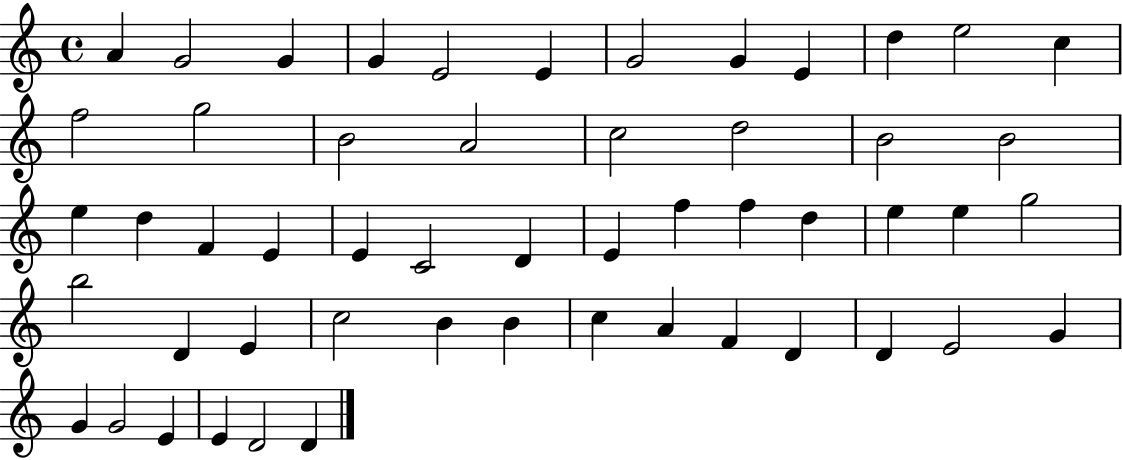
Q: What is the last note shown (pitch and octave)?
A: D4